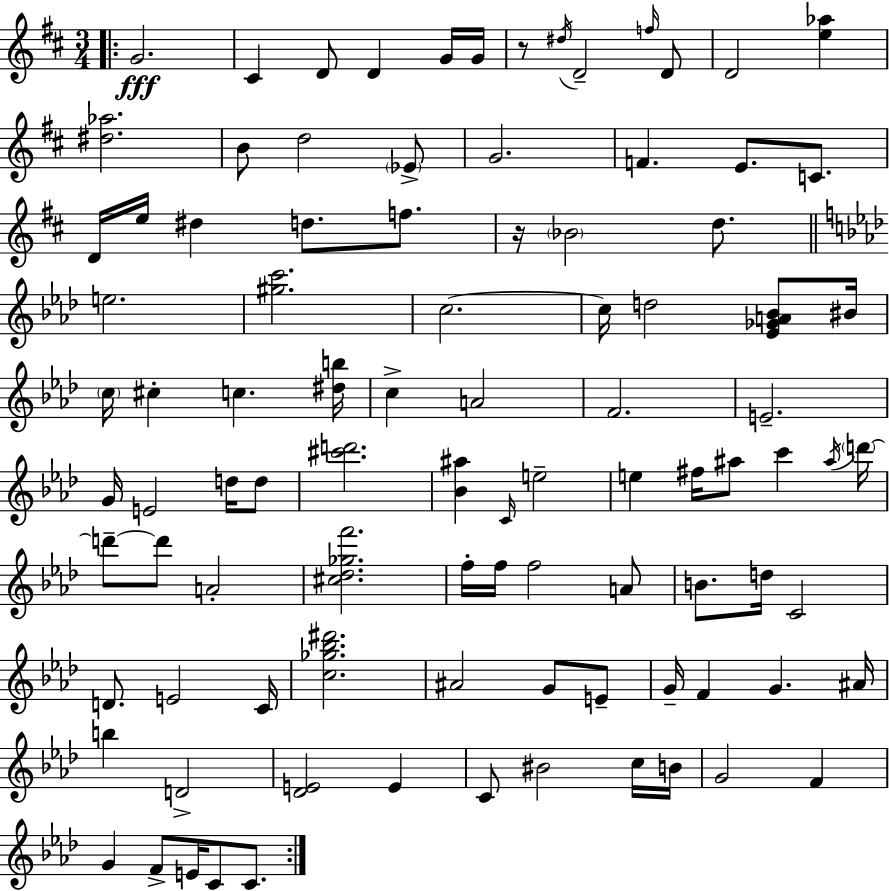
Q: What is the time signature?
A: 3/4